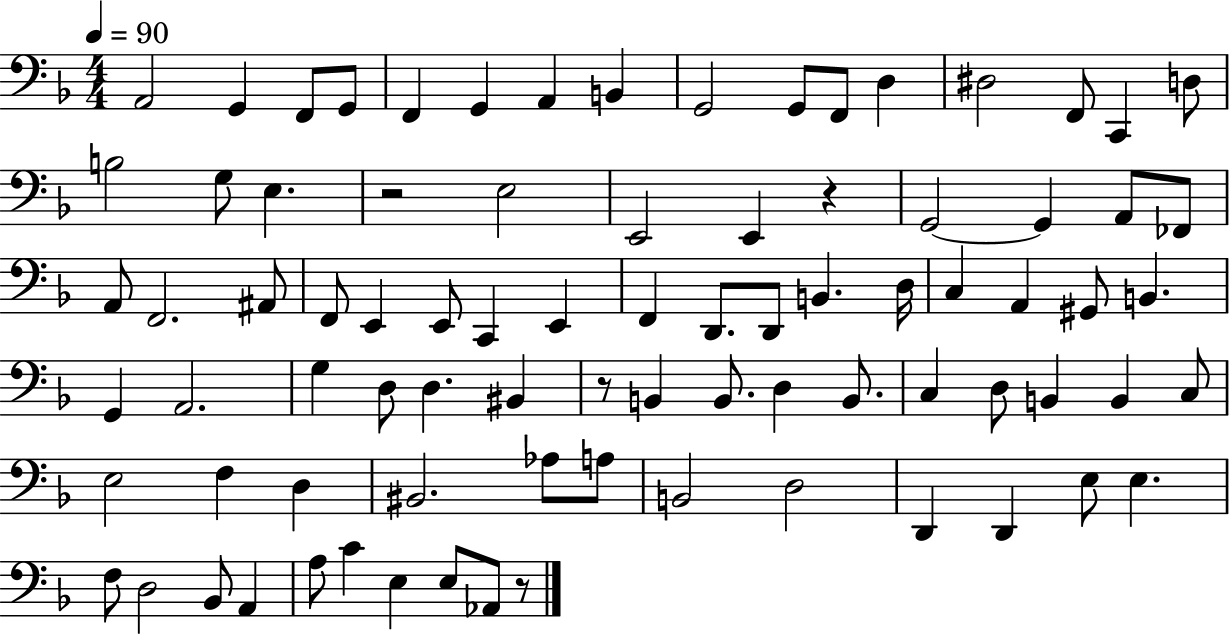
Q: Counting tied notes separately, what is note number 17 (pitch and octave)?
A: B3